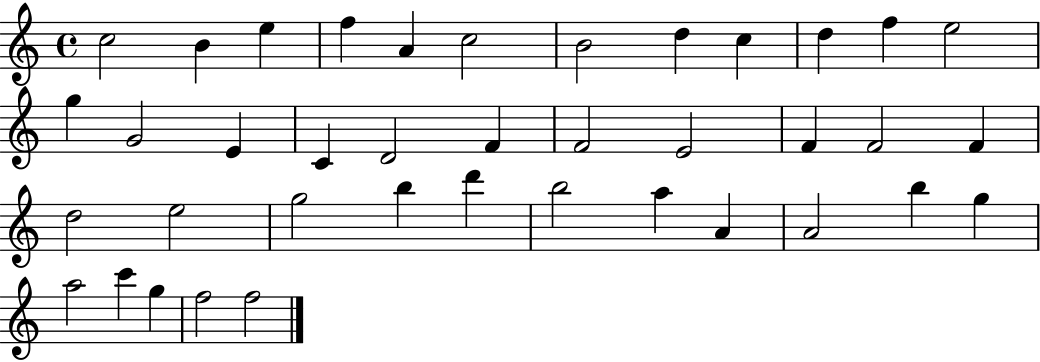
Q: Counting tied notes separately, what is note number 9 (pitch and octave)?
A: C5